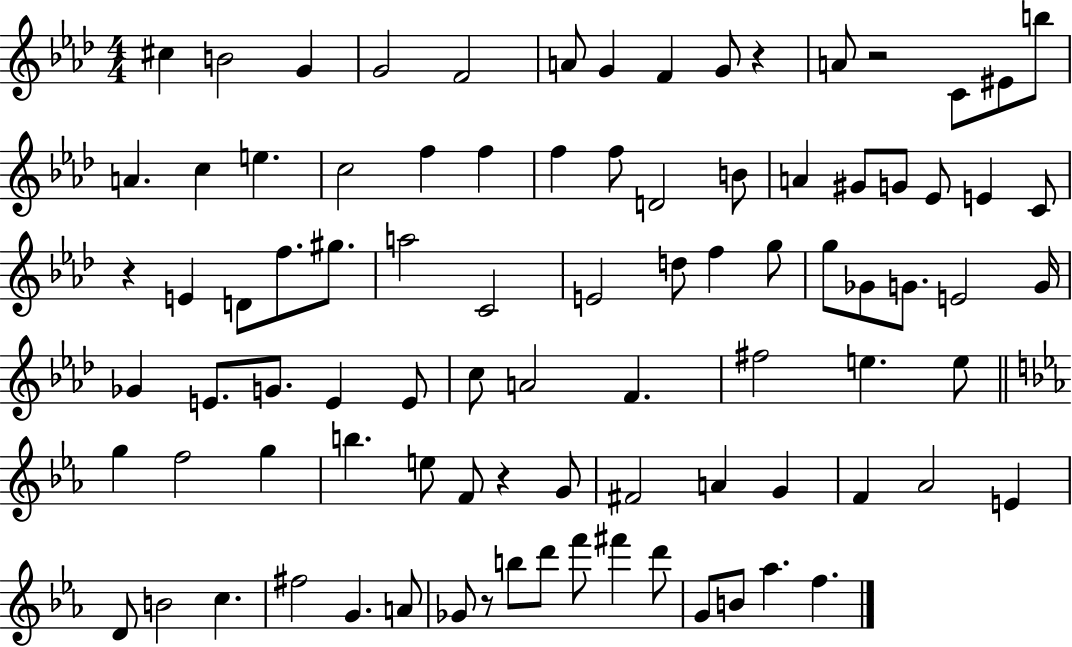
{
  \clef treble
  \numericTimeSignature
  \time 4/4
  \key aes \major
  cis''4 b'2 g'4 | g'2 f'2 | a'8 g'4 f'4 g'8 r4 | a'8 r2 c'8 eis'8 b''8 | \break a'4. c''4 e''4. | c''2 f''4 f''4 | f''4 f''8 d'2 b'8 | a'4 gis'8 g'8 ees'8 e'4 c'8 | \break r4 e'4 d'8 f''8. gis''8. | a''2 c'2 | e'2 d''8 f''4 g''8 | g''8 ges'8 g'8. e'2 g'16 | \break ges'4 e'8. g'8. e'4 e'8 | c''8 a'2 f'4. | fis''2 e''4. e''8 | \bar "||" \break \key ees \major g''4 f''2 g''4 | b''4. e''8 f'8 r4 g'8 | fis'2 a'4 g'4 | f'4 aes'2 e'4 | \break d'8 b'2 c''4. | fis''2 g'4. a'8 | ges'8 r8 b''8 d'''8 f'''8 fis'''4 d'''8 | g'8 b'8 aes''4. f''4. | \break \bar "|."
}